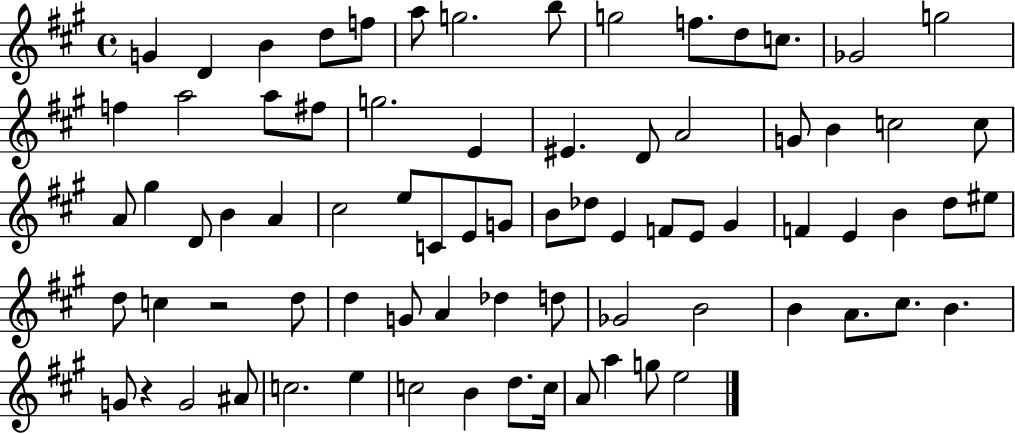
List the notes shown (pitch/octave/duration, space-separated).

G4/q D4/q B4/q D5/e F5/e A5/e G5/h. B5/e G5/h F5/e. D5/e C5/e. Gb4/h G5/h F5/q A5/h A5/e F#5/e G5/h. E4/q E#4/q. D4/e A4/h G4/e B4/q C5/h C5/e A4/e G#5/q D4/e B4/q A4/q C#5/h E5/e C4/e E4/e G4/e B4/e Db5/e E4/q F4/e E4/e G#4/q F4/q E4/q B4/q D5/e E#5/e D5/e C5/q R/h D5/e D5/q G4/e A4/q Db5/q D5/e Gb4/h B4/h B4/q A4/e. C#5/e. B4/q. G4/e R/q G4/h A#4/e C5/h. E5/q C5/h B4/q D5/e. C5/s A4/e A5/q G5/e E5/h